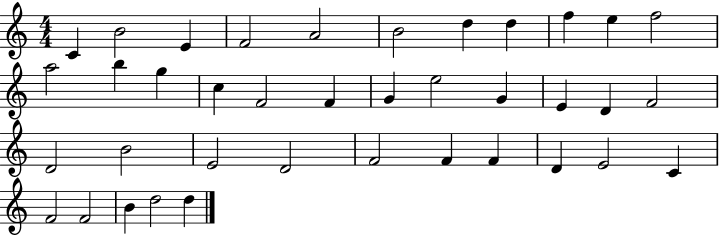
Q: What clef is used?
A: treble